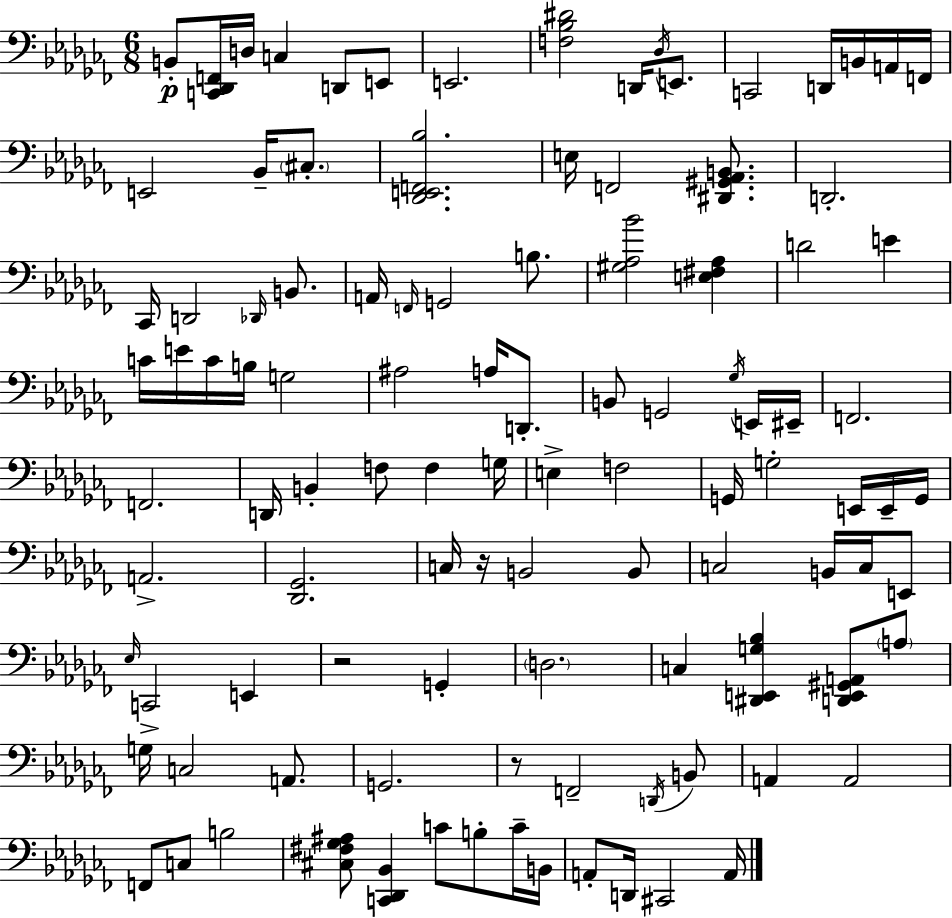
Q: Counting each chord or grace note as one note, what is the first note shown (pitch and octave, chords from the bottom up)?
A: B2